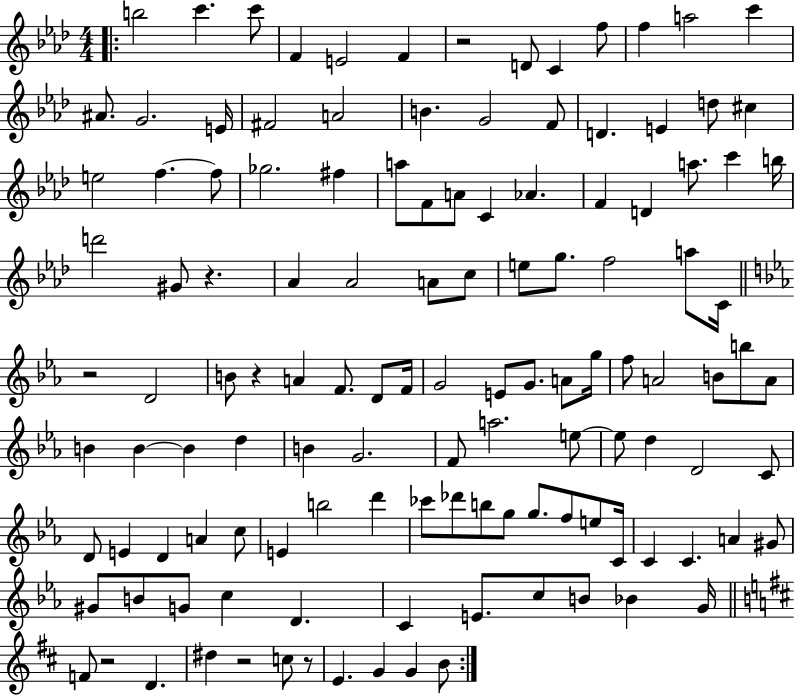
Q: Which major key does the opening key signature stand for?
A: Ab major